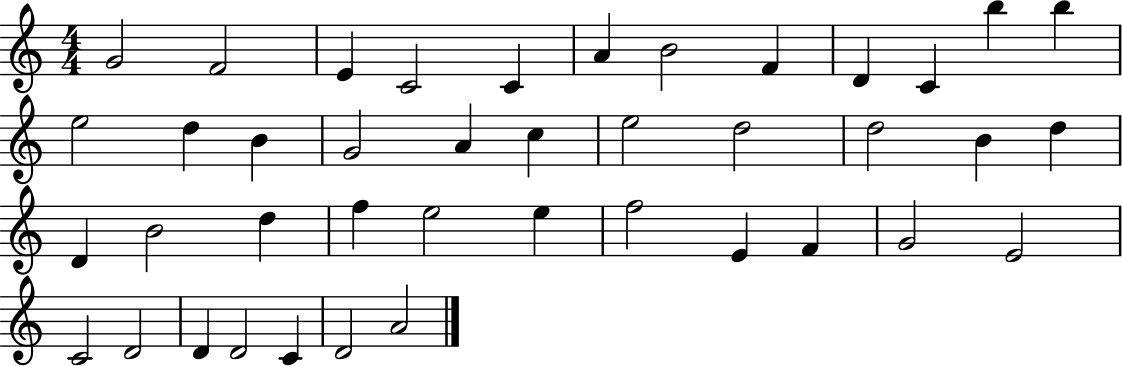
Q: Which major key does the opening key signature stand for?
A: C major